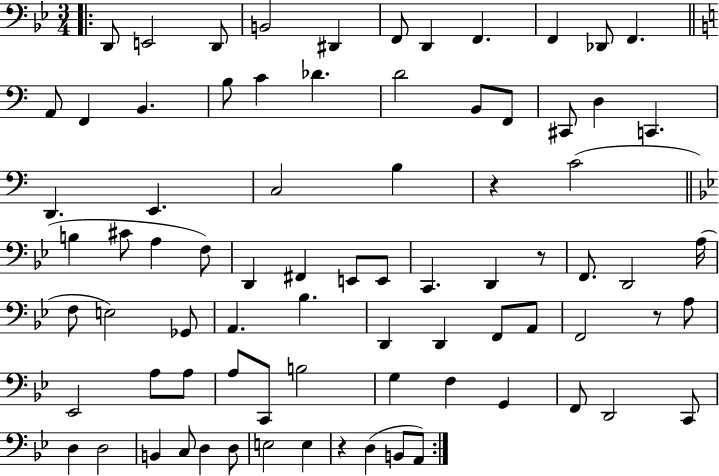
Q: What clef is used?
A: bass